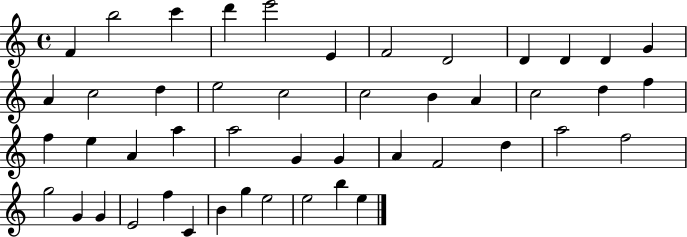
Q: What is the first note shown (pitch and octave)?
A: F4